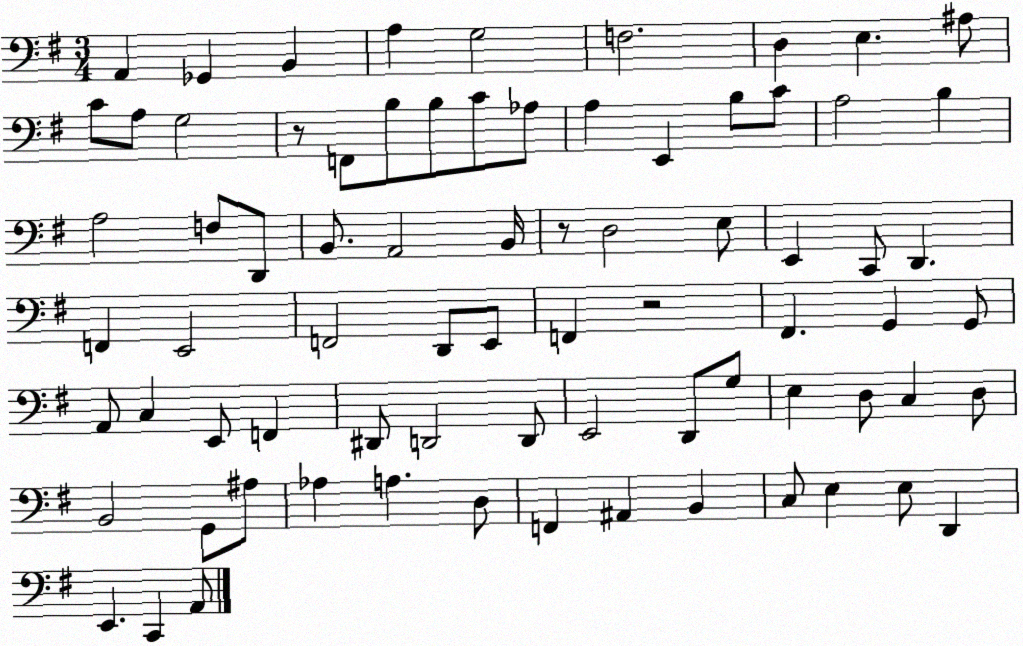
X:1
T:
M:3/4
L:1/8
K:G clef=bass
A,,2 _G,,2 B,,2 | A,2 G,4 | =F,6 | D,2 E,3 ^A, |
C A, G,4 | z =F,, B, B, C _A, | A,2 E,,2 B, C | A,4 B,2 |
A,4 =F, D,, | B,,3/2 A,,4 B,,/2 | z D,4 E, | E,,2 C,, D,,3 |
=F,,2 E,,4 | =F,,4 D,, E,, | =F,,2 z4 | F,,3 G,,2 G,, |
A,, C,2 E,, =F,,2 | ^D,, =D,,4 =D,, | E,,4 D,, G, | E,2 D, C,2 D, |
B,,4 G,, ^A, | _A,2 =A,3 D, | =F,,2 ^A,,2 B,,2 | C, E,2 E, D,,2 |
E,,3 C,,2 A,, |]